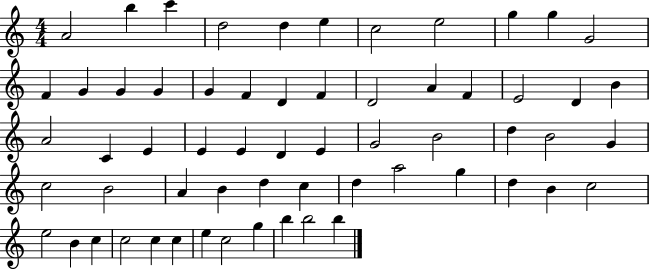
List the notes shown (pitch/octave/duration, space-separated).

A4/h B5/q C6/q D5/h D5/q E5/q C5/h E5/h G5/q G5/q G4/h F4/q G4/q G4/q G4/q G4/q F4/q D4/q F4/q D4/h A4/q F4/q E4/h D4/q B4/q A4/h C4/q E4/q E4/q E4/q D4/q E4/q G4/h B4/h D5/q B4/h G4/q C5/h B4/h A4/q B4/q D5/q C5/q D5/q A5/h G5/q D5/q B4/q C5/h E5/h B4/q C5/q C5/h C5/q C5/q E5/q C5/h G5/q B5/q B5/h B5/q